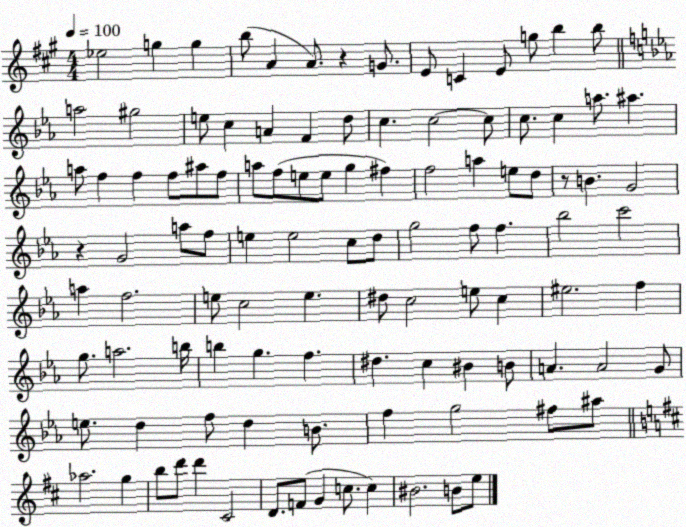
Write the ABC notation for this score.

X:1
T:
M:4/4
L:1/8
Q:1/4=100
K:A
_e4 =g2 =g2 | (b A2 A3/2) z2 =G3/2 | E =C2 E =g b2 b ||
K:Eb
=a4 ^g4 | =e c2 =A2 F2 d | c3 c4- c | c3/2 c2 =a3/2 ^a3 |
=a f2 f2 f ^a f | =a (f =e =e g2 ^f2) | f4 =a2 =e d | z =B3 G4 |
z2 G4 =a f | =e2 =e4 c d | g4 f f3 | b4 c'4 |
=a2 f6 | =e c4 =e3 | ^d c4 =e c2 | ^e6 f2 |
g3/2 =a6 =b/2 | =b2 g3 f3 | ^d3 c2 ^B2 =B | =A3 =A4 G |
=e3/2 d2 f d2 =B3/2 | f2 g4 ^f ^a ||
K:D
_a6 g2 | b d' d'2 C4 | D3/2 (=F G2 =c3/2 =c2) | ^B6 =B e |]